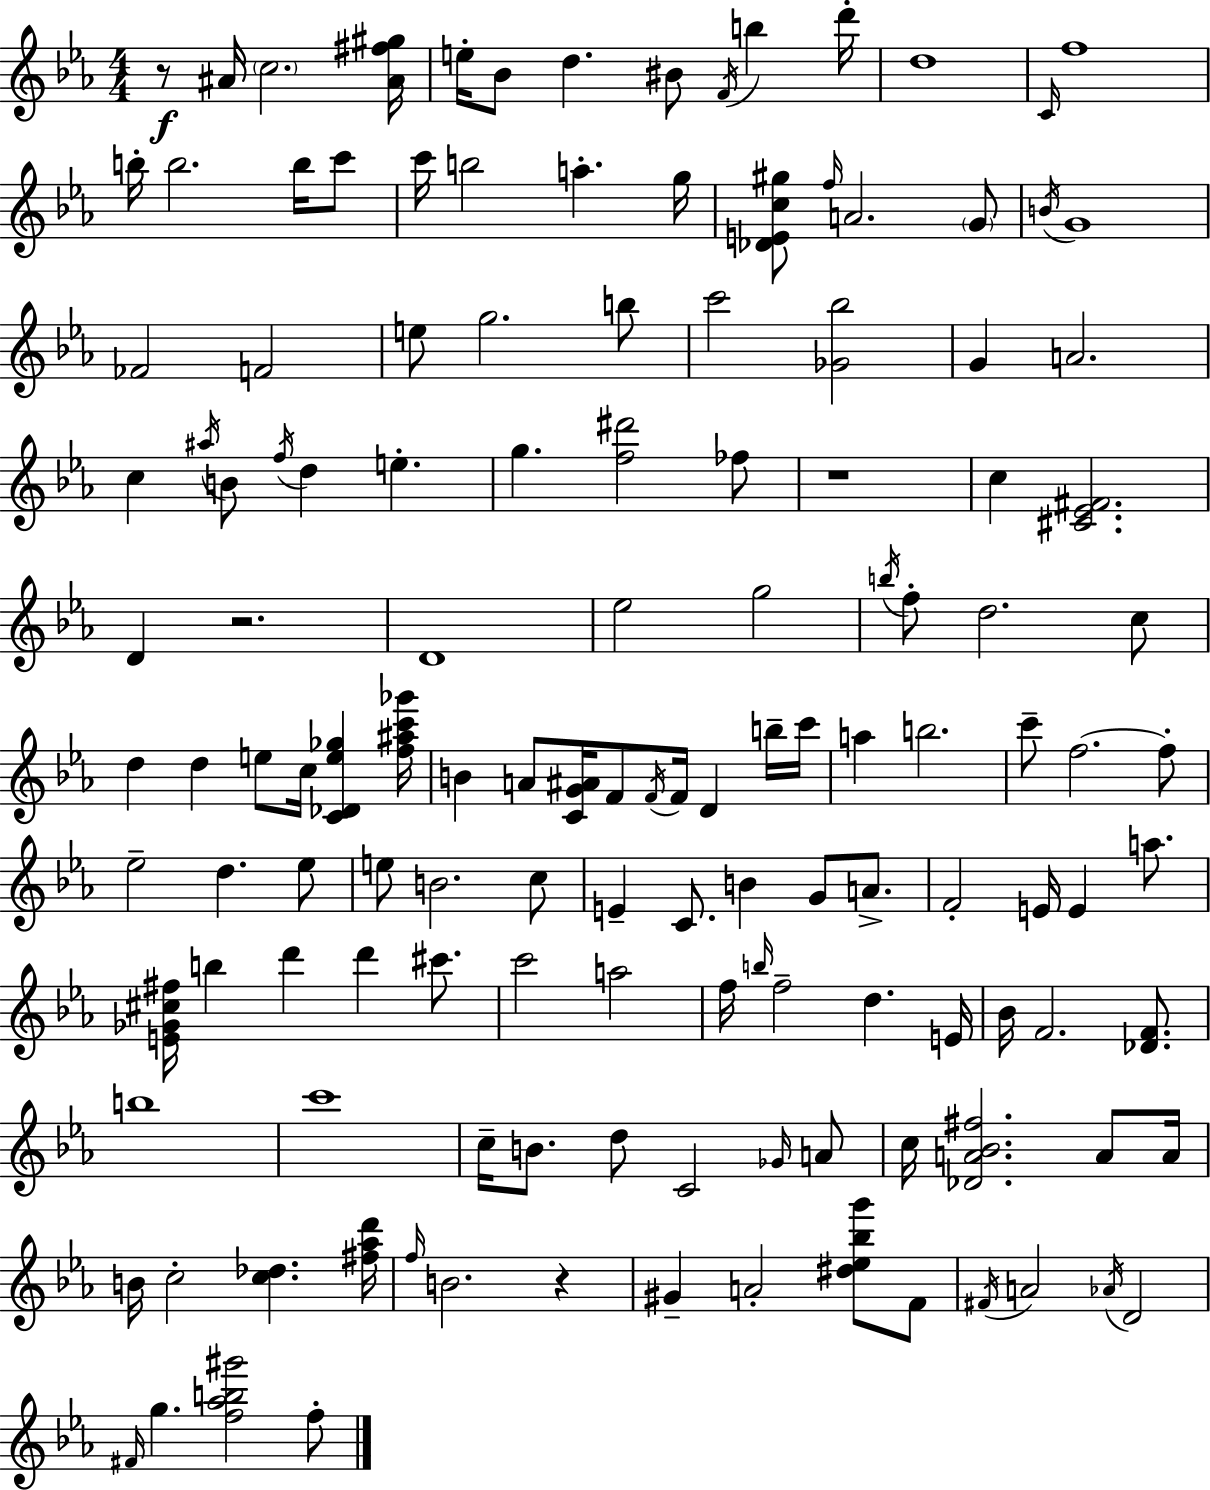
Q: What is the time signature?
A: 4/4